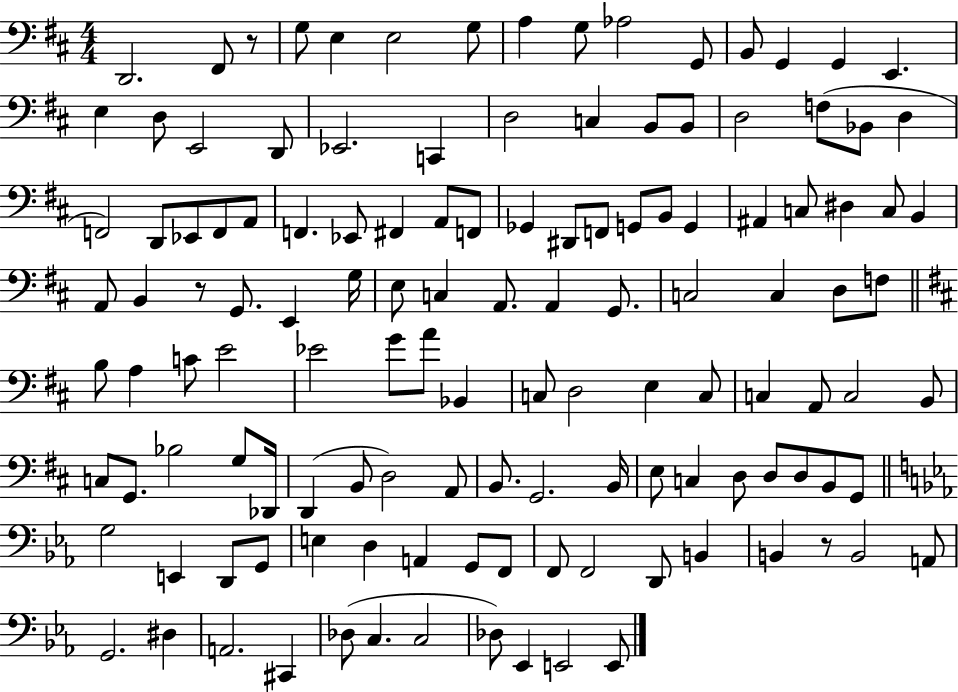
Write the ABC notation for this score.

X:1
T:
M:4/4
L:1/8
K:D clef=bass
D,,6 F,, z | G, E,2 E,4 G, | A,2 G, _A,4 G,, | B,, G,,2 G,,2 E,,3 |
E,2 D, E,,4 D,, | _E,,6 =C,,2 | D,4 =C,2 B,, B,, | D,4 (=F, _B,, D,2 |
=F,,4) D,, _E,, =F,, A,, | =F,,3 _E,, ^F,,2 A,, =F,, | _G,,2 ^D,, =F,, =G,, B,, =G,,2 | ^A,,2 =C, ^D,2 =C, B,,2 |
A,, B,,2 z G,,3/2 E,,2 G,/2 | E, =C,2 A,,3/2 A,,2 G,,3/2 | =C,4 =C,2 D, =F, ||
K:D clef=bass
B, A,2 =C E4 | _E4 G A _B,,2 | =C, D,4 E,2 =C, | =C,2 A,, =C,4 B,, |
=C, G,,3/2 _B,4 G, _D,,/2 | (D,,2 B,, D,4) A,, | B,,3/2 G,,6 B,,/2 | E, =C,2 D, D, D, B,, G,, ||
K:Eb clef=bass
G,4 =E,,2 D,, G,, | =E,2 D,2 =A,,2 G,, F,, | F,, F,,4 D,, =B,,2 | =B,,2 z =B,,4 =A,, |
G,,6 ^D,2 | =A,,6 ^C,,2 | (_D, C,3 C,4 | _D,) E,,2 =E,,4 =E,, |]